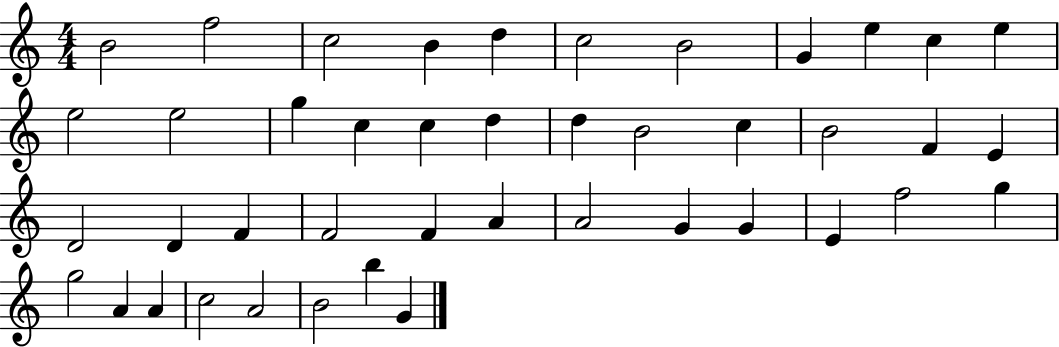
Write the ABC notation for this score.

X:1
T:
M:4/4
L:1/8
K:C
B4 f4 | c4 B2 d2 | c4 B4 | G2 e2 c2 e2 |
e4 e4 | g2 c2 c2 d2 | d2 B4 c2 | B4 F2 E2 |
D4 D2 F2 | F4 F2 A2 | A4 G2 G2 | E2 f4 g2 |
g4 A2 A2 | c4 A4 | B4 b2 G2 |]